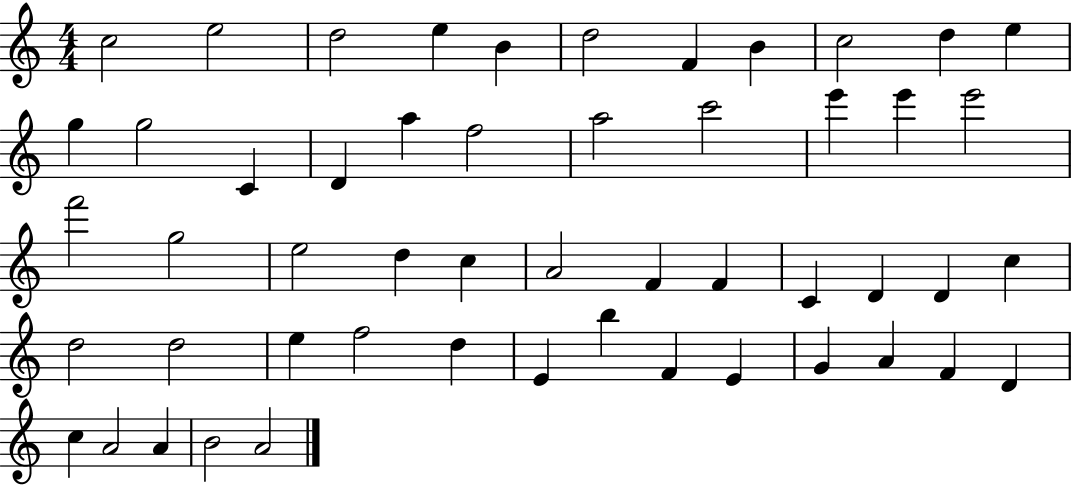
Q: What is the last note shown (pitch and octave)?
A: A4